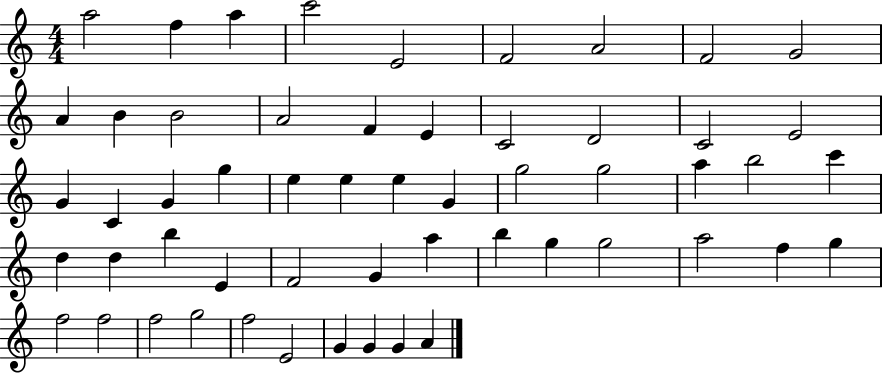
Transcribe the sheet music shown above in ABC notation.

X:1
T:
M:4/4
L:1/8
K:C
a4 f2 a2 | c'4 E4 | F4 A4 | F4 G4 |
A2 B2 B4 | A4 F2 E2 | C4 D4 | C4 E4 |
G2 C2 G2 g2 | e2 e2 e2 G2 | g4 g4 | a2 b4 c'2 |
d2 d2 b2 E2 | F4 G2 a2 | b2 g2 g4 | a4 f2 g2 |
f4 f4 | f4 g4 | f4 E4 | G2 G2 G2 A2 |]